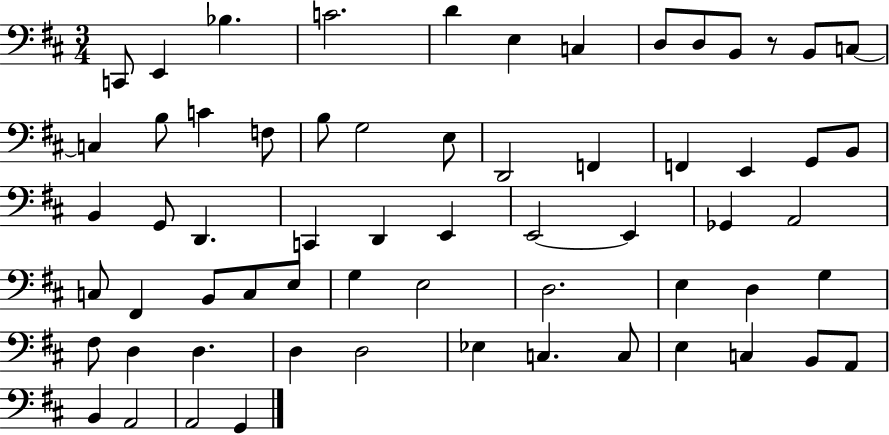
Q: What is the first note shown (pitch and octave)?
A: C2